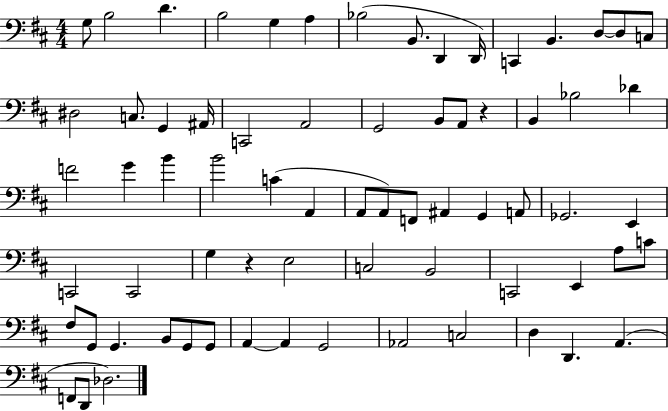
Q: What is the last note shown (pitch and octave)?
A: Db3